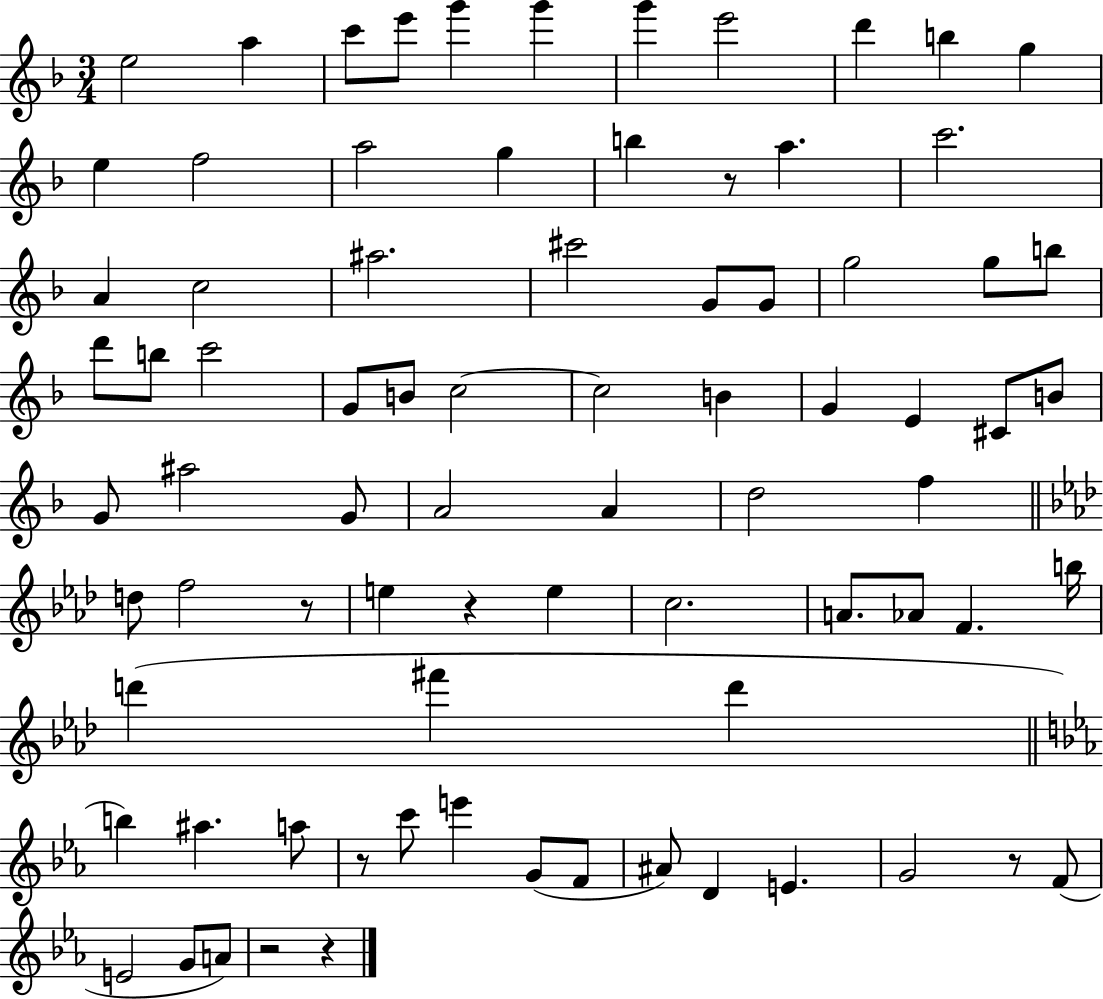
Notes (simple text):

E5/h A5/q C6/e E6/e G6/q G6/q G6/q E6/h D6/q B5/q G5/q E5/q F5/h A5/h G5/q B5/q R/e A5/q. C6/h. A4/q C5/h A#5/h. C#6/h G4/e G4/e G5/h G5/e B5/e D6/e B5/e C6/h G4/e B4/e C5/h C5/h B4/q G4/q E4/q C#4/e B4/e G4/e A#5/h G4/e A4/h A4/q D5/h F5/q D5/e F5/h R/e E5/q R/q E5/q C5/h. A4/e. Ab4/e F4/q. B5/s D6/q F#6/q D6/q B5/q A#5/q. A5/e R/e C6/e E6/q G4/e F4/e A#4/e D4/q E4/q. G4/h R/e F4/e E4/h G4/e A4/e R/h R/q